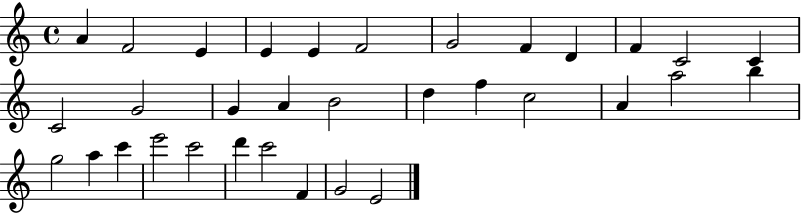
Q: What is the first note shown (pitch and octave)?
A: A4